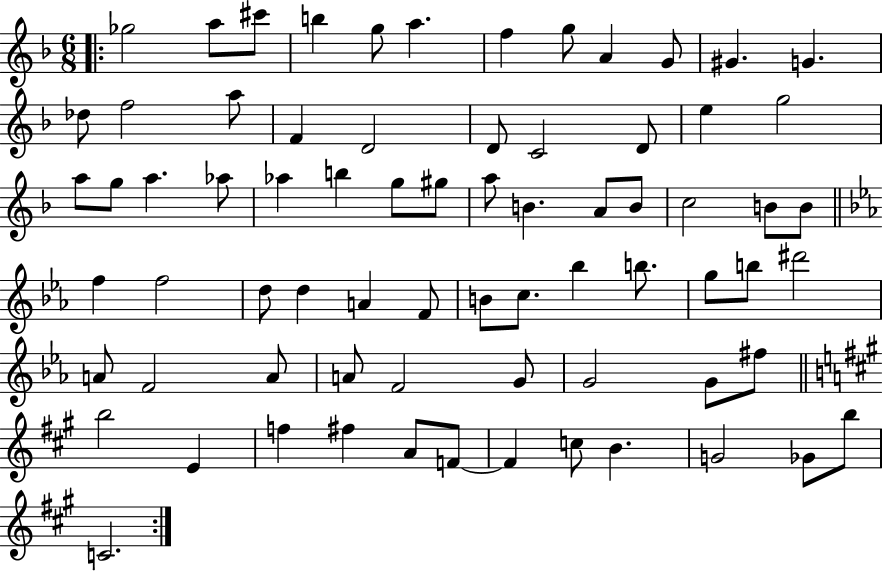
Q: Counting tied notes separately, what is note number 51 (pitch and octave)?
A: A4